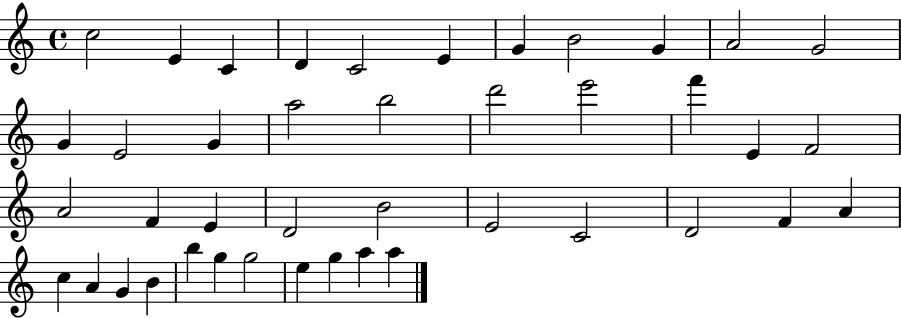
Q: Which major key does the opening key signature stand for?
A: C major